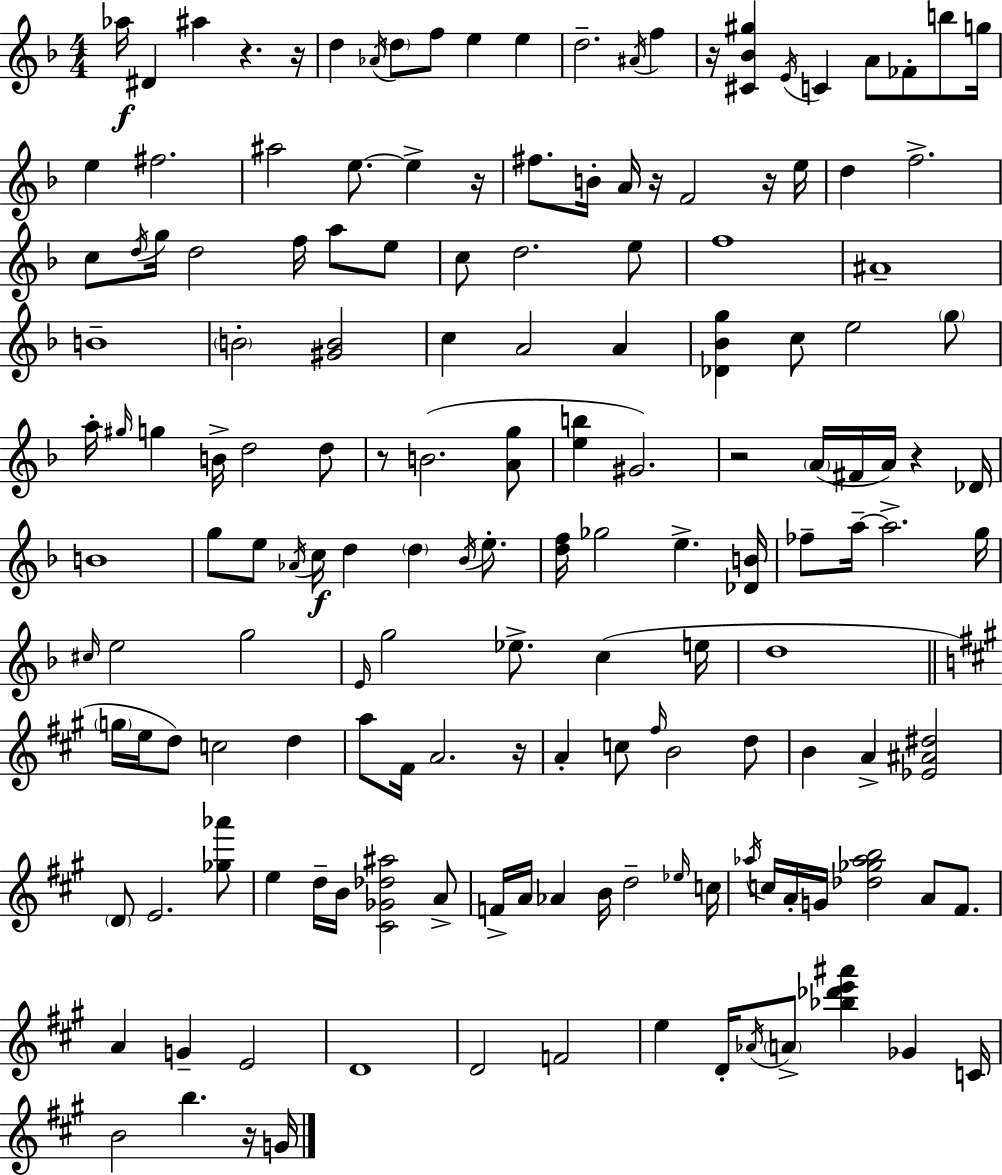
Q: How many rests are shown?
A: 11